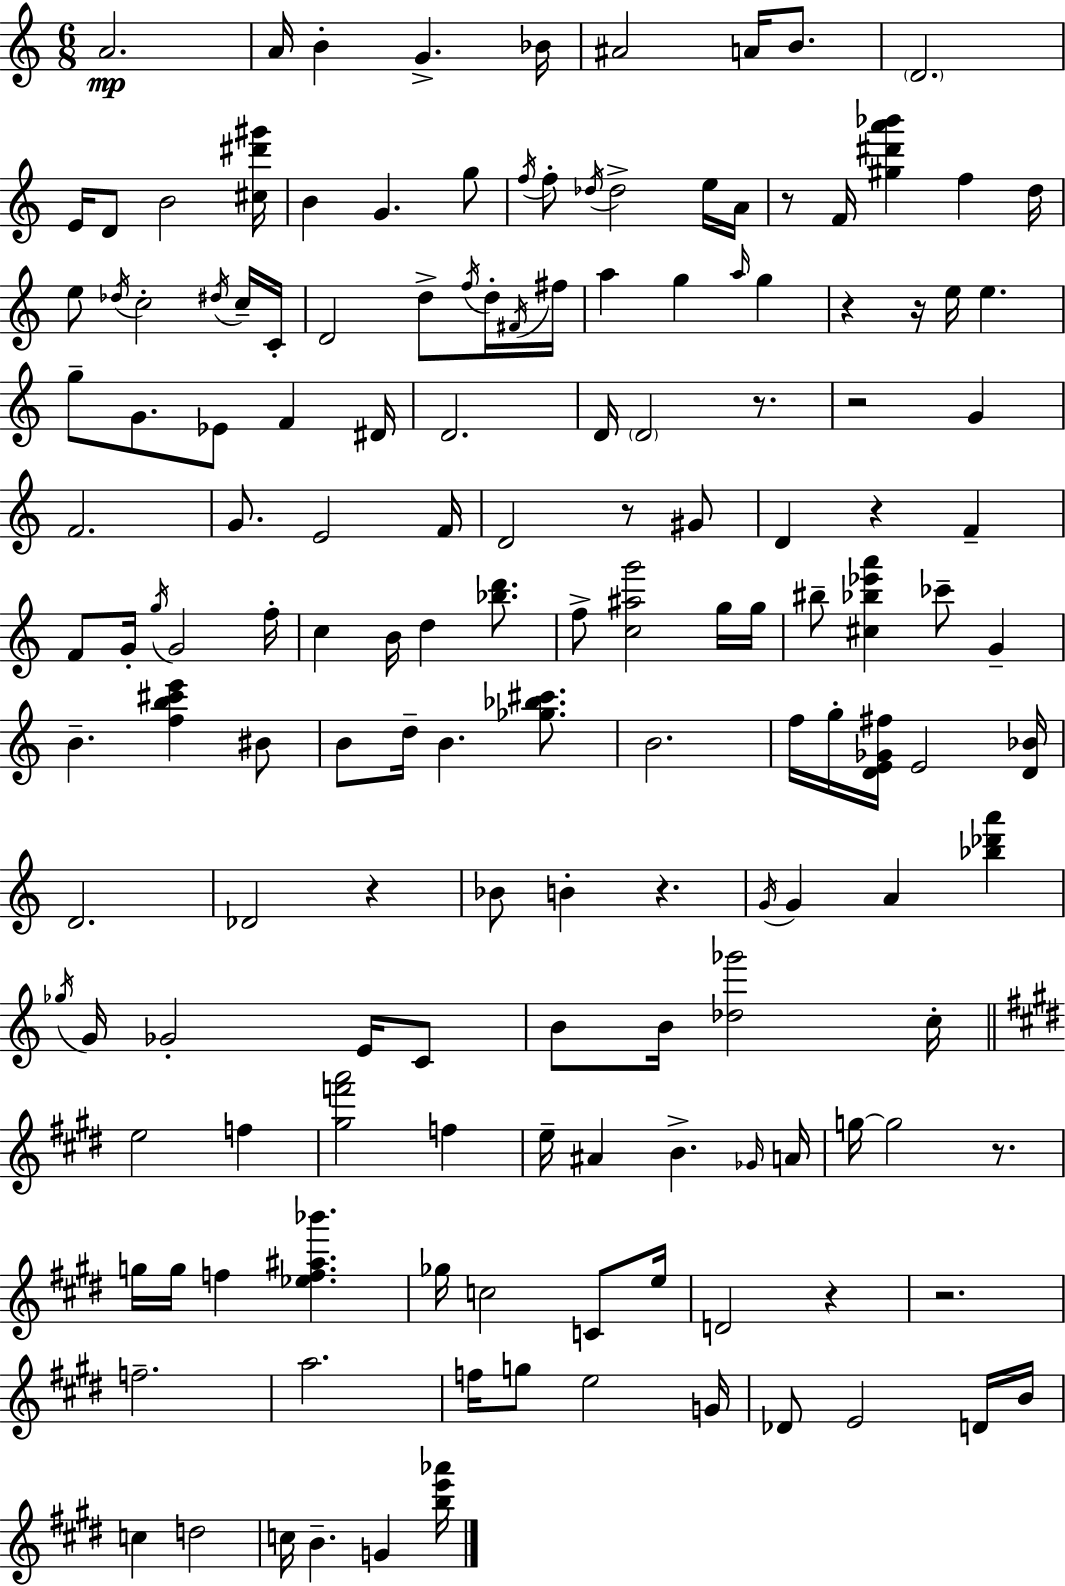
X:1
T:
M:6/8
L:1/8
K:C
!mp!A6 | A/2 .B2 !accent!G3 _B/2 | ^A4 =A/2 B3/2 | D6 |
E/2 D B4 [^c^d'^g']/2 | B2 G3 g | {/f/2} .f {/_d/2} !accent!_d4 e/2 A/2 | z F/2 [^g^d'a'_b']2 f2 =d/2 |
e {/_d/2} .c4 {/^d/2} !tenuto!c/2 .C/2 | D4 !accent!d {/f/2} .d/2 {/^F/2} ^f/2 | a2 g2 {a/2} g2 | z2 z/2 e/2 e3 |
!tenuto!g G3/2 _E F2 ^D/2 | D6 | D/2 D4 z3/2 | z4 G2 |
F6 | G3/2 E4 F/2 | D4 z ^G | D2 z2 !tenuto!F2 |
F .G/2 {/g/2} G4 .f/2 | c2 B/2 d2 [_bd']3/2 | !accent!f [c^ag']4 g/2 g/2 | !tenuto!^b [^c_b_e'a']2 !tenuto!_c' !tenuto!G2 |
!tenuto!B3 [fb^c'e']2 ^B | B !tenuto!d/2 B3 [_g_b^c']3/2 | B6 | f/2 .g/2 [DE_G^f]/2 E4 [D_B]/2 |
D6 | _D4 z2 | _B .=B2 z3 | {/G/2} G2 A2 [_b_d'a']2 |
{/_g/2} =G/2 ._G4 E/2 C | B B/2 [_d_g']4 .c/2 ||
K:E
e4 =f2 | [g=f'a']4 =f2 | !tenuto!e/2 ^A2 !accent!B3 {_G/2} =A/2 | =g/2- =g4 z3/2 |
=g/2 =g/2 =f2 [_e=f^a_b']3 | _g/2 =c4 =C e/2 | =D4 z2 | z6 |
!tenuto!=f6 | a6 | =f/2 =g e4 =G/2 | _D E4 =D/2 B/2 |
=c2 =d4 | =c/2 !tenuto!B3 =G2 [be'_a']/2 |]